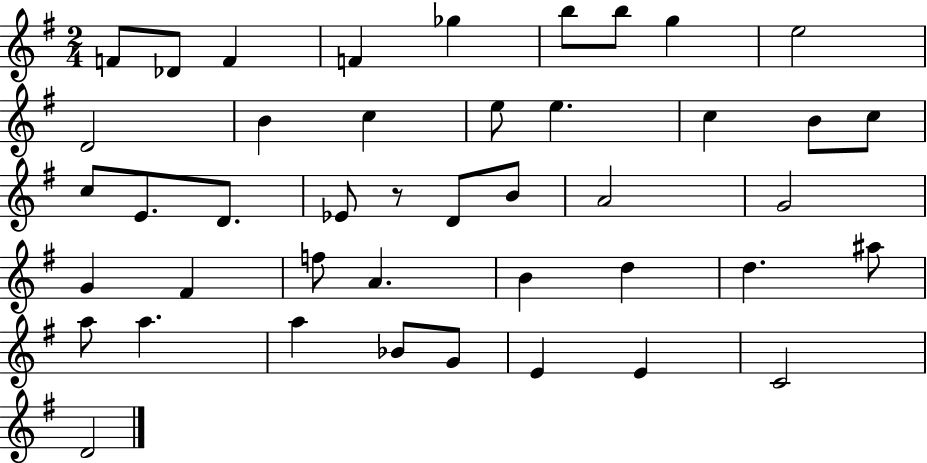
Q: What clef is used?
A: treble